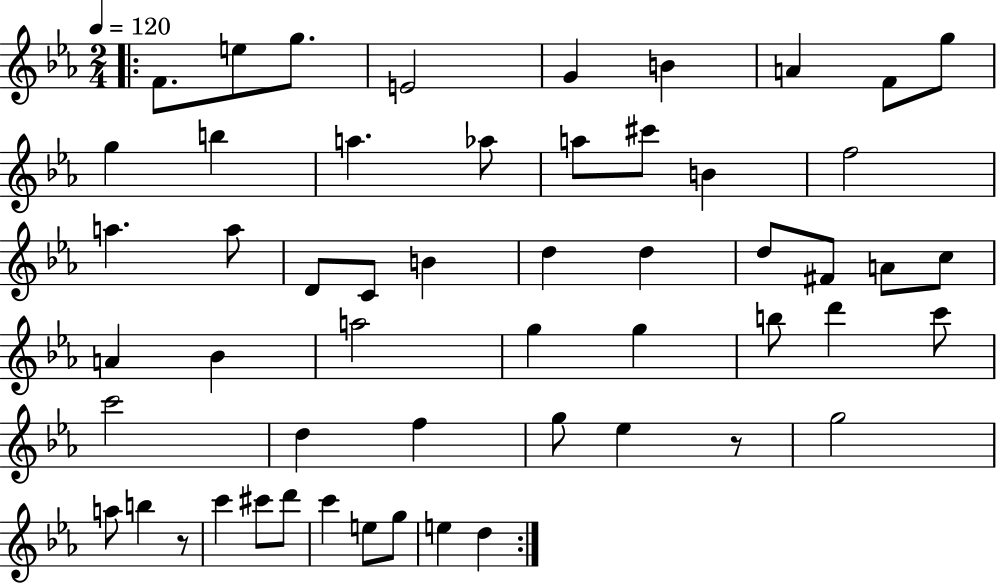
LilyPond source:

{
  \clef treble
  \numericTimeSignature
  \time 2/4
  \key ees \major
  \tempo 4 = 120
  \repeat volta 2 { \bar ".|:" f'8. e''8 g''8. | e'2 | g'4 b'4 | a'4 f'8 g''8 | \break g''4 b''4 | a''4. aes''8 | a''8 cis'''8 b'4 | f''2 | \break a''4. a''8 | d'8 c'8 b'4 | d''4 d''4 | d''8 fis'8 a'8 c''8 | \break a'4 bes'4 | a''2 | g''4 g''4 | b''8 d'''4 c'''8 | \break c'''2 | d''4 f''4 | g''8 ees''4 r8 | g''2 | \break a''8 b''4 r8 | c'''4 cis'''8 d'''8 | c'''4 e''8 g''8 | e''4 d''4 | \break }
}